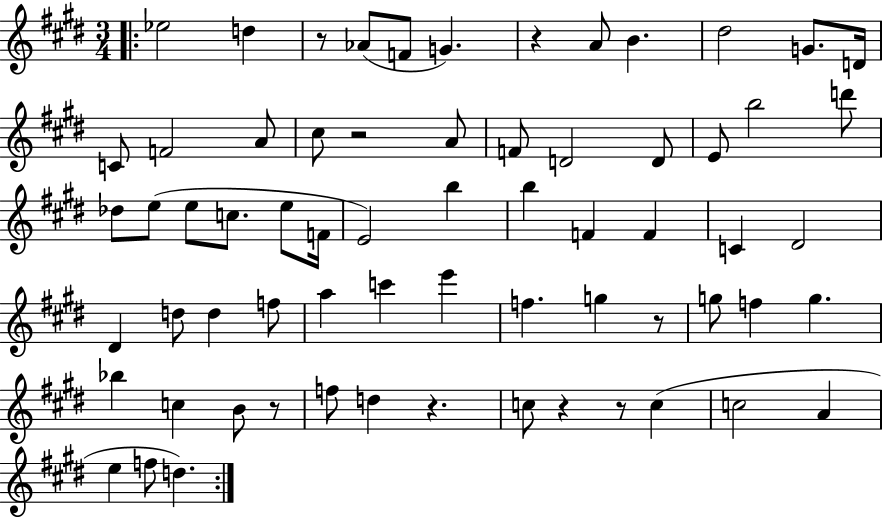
{
  \clef treble
  \numericTimeSignature
  \time 3/4
  \key e \major
  \repeat volta 2 { \bar ".|:" ees''2 d''4 | r8 aes'8( f'8 g'4.) | r4 a'8 b'4. | dis''2 g'8. d'16 | \break c'8 f'2 a'8 | cis''8 r2 a'8 | f'8 d'2 d'8 | e'8 b''2 d'''8 | \break des''8 e''8( e''8 c''8. e''8 f'16 | e'2) b''4 | b''4 f'4 f'4 | c'4 dis'2 | \break dis'4 d''8 d''4 f''8 | a''4 c'''4 e'''4 | f''4. g''4 r8 | g''8 f''4 g''4. | \break bes''4 c''4 b'8 r8 | f''8 d''4 r4. | c''8 r4 r8 c''4( | c''2 a'4 | \break e''4 f''8 d''4.) | }
}